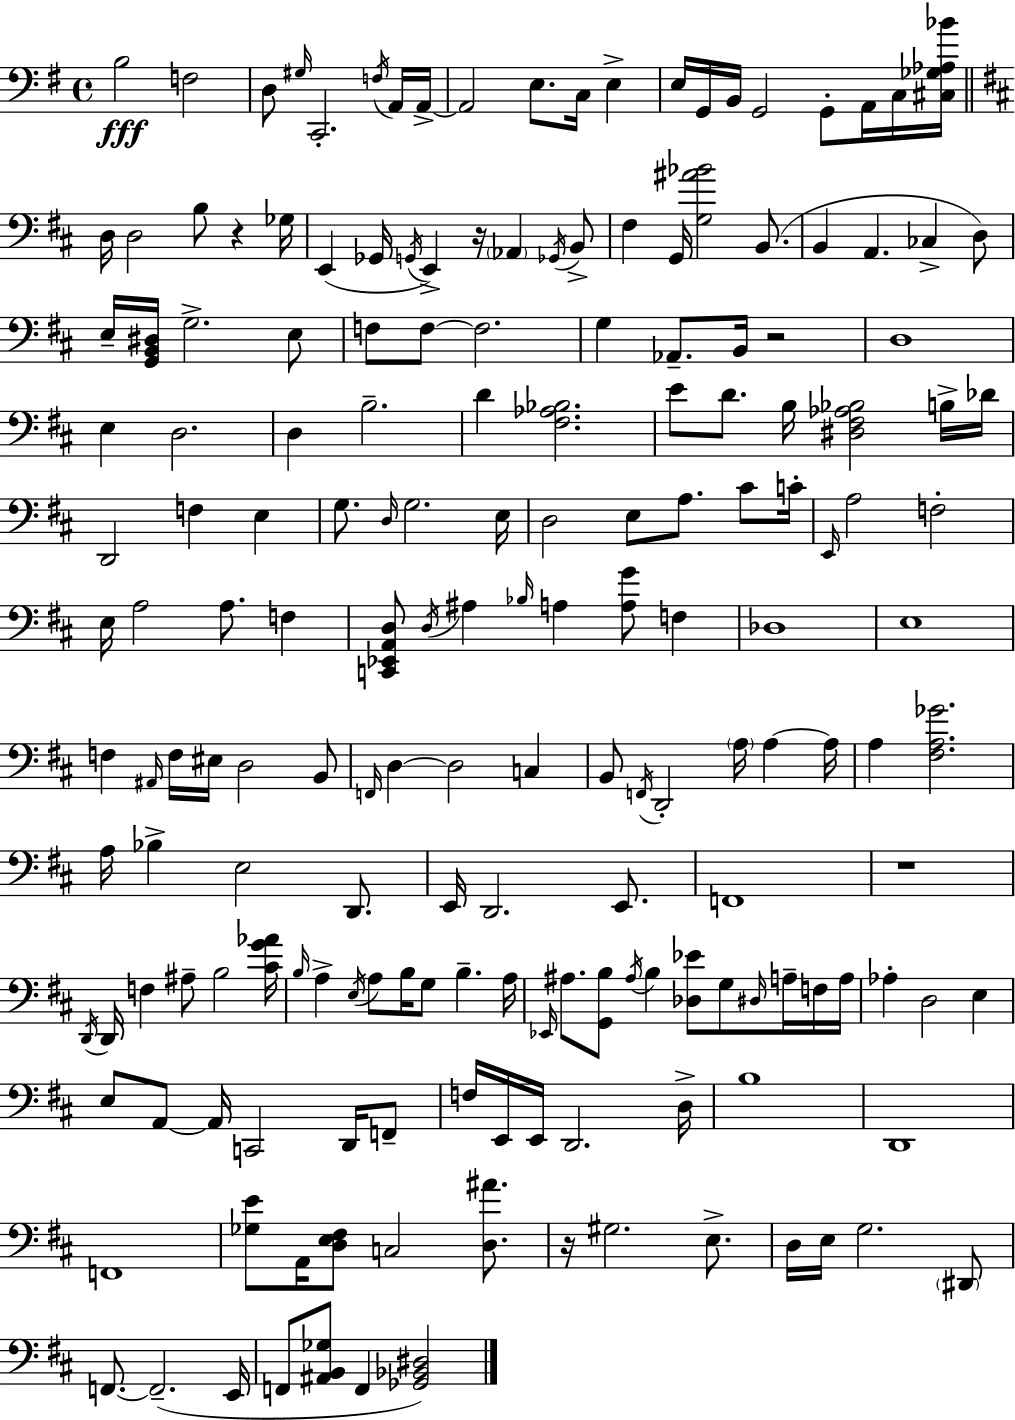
X:1
T:
M:C
L:1/8
K:G clef=bass
!fff!B,4 =F,4 | D, {^G,/2} .C,,6 {/=F,/2} A,,/2 !accent!A,,/2- | A,,4 E,3/2 C,/2 !accent!E,2 | E,/2 G,,/2 B,,/2 G,,4 .G,, A,,/2 C,/2 [^C,_G,_A,_B]/2 ||
K:Bm clef=bass
D,/2 D,4 B, z2 _G,/2 | (E,,2 _G,,/2 {/=G,,/2} !accent!E,,2) z/2 _A,,2 {/_G,,/2} !accent!B,, | F,2 G,,/2 [G,^A_B]4 (=B,,3/2 | B,,2 A,,3 !accent!_C,2 D,) |
!tenuto!E,/2 [G,,B,,^D,]/2 !accent!G,6 E, | =F, =F,- =F,6 | G,2 !tenuto!_A,,3/2 B,,/2 z4 | D,8 |
E,2 D,6 | D,2 !tenuto!B,6 | D2 [F,_A,_B,]6 | E D3/2 B,/2 [^D,F,_A,_B,]4 !accent!=B,/2 _D/2 |
D,,4 =F,2 E,2 | G,3/2 {D,/2} G,6 E,/2 | D,4 E, A,3/2 C .=C/2 | {E,,/2} A,4 .=F,4 |
E,/2 A,4 A,3/2 =F,2 | [=C,,_E,,A,,D,] {/D,/2} ^A,2 {_B,/2} =A,2 [=A,G] =F,2 | _D,8 | E,8 |
=F,2 {^A,,/2} =F,/2 ^E,/2 D,4 B,, | {=F,,/2} D,2- D,4 =C,2 | B,, {/=F,,/2} .D,,4 A,/2 A,2- A,/2 | A,2 [F,A,_G]6 |
A,/2 !accent!_B,2 E,4 D,,3/2 | E,,/2 D,,6 E,,3/2 | =F,,8 | z8 |
{/D,,/2} D,,/2 =F,2 !tenuto!^A, B,4 [CG_A]/2 | {B,/2} !accent!A,2 {/E,/2} A, B,/2 G, !tenuto!B,3 A,/2 | {_E,,/2} ^A,3/2 [G,,B,] {/^A,/2} B,2 [_D,_E] G, {^D,/2} !tenuto!=A,/2 =F,/2 =A,/2 | ._A,2 D,4 E,2 |
E, A,,- A,,/2 =C,,4 D,,/2 !tenuto!=F,, | =F,/2 E,,/2 E,,/2 D,,6 !accent!D,/2 | B,8 | D,,8 |
=F,,8 | [_G,E] A,,/2 [D,E,F,] =C,4 [D,^A]3/2 | z/2 ^G,6 !accent!E,3/2 | D,/2 E,/2 G,6 ^D,, |
=F,,3/2- (!tenuto!=F,,6 E,,/2 | =F,, [^A,,B,,_G,] =F,,2 [_G,,_B,,^D,]4) |]